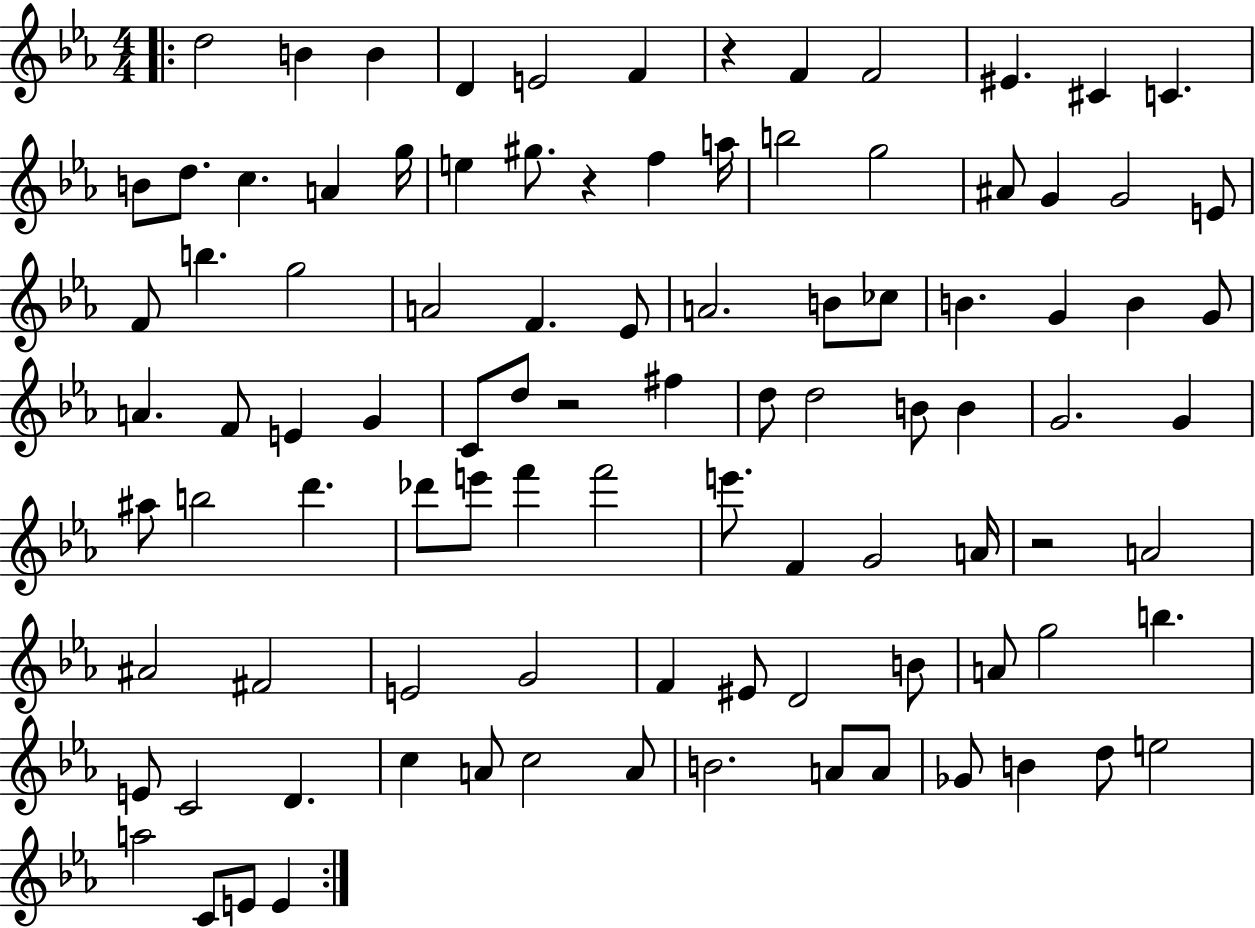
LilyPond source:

{
  \clef treble
  \numericTimeSignature
  \time 4/4
  \key ees \major
  \repeat volta 2 { \bar ".|:" d''2 b'4 b'4 | d'4 e'2 f'4 | r4 f'4 f'2 | eis'4. cis'4 c'4. | \break b'8 d''8. c''4. a'4 g''16 | e''4 gis''8. r4 f''4 a''16 | b''2 g''2 | ais'8 g'4 g'2 e'8 | \break f'8 b''4. g''2 | a'2 f'4. ees'8 | a'2. b'8 ces''8 | b'4. g'4 b'4 g'8 | \break a'4. f'8 e'4 g'4 | c'8 d''8 r2 fis''4 | d''8 d''2 b'8 b'4 | g'2. g'4 | \break ais''8 b''2 d'''4. | des'''8 e'''8 f'''4 f'''2 | e'''8. f'4 g'2 a'16 | r2 a'2 | \break ais'2 fis'2 | e'2 g'2 | f'4 eis'8 d'2 b'8 | a'8 g''2 b''4. | \break e'8 c'2 d'4. | c''4 a'8 c''2 a'8 | b'2. a'8 a'8 | ges'8 b'4 d''8 e''2 | \break a''2 c'8 e'8 e'4 | }
}